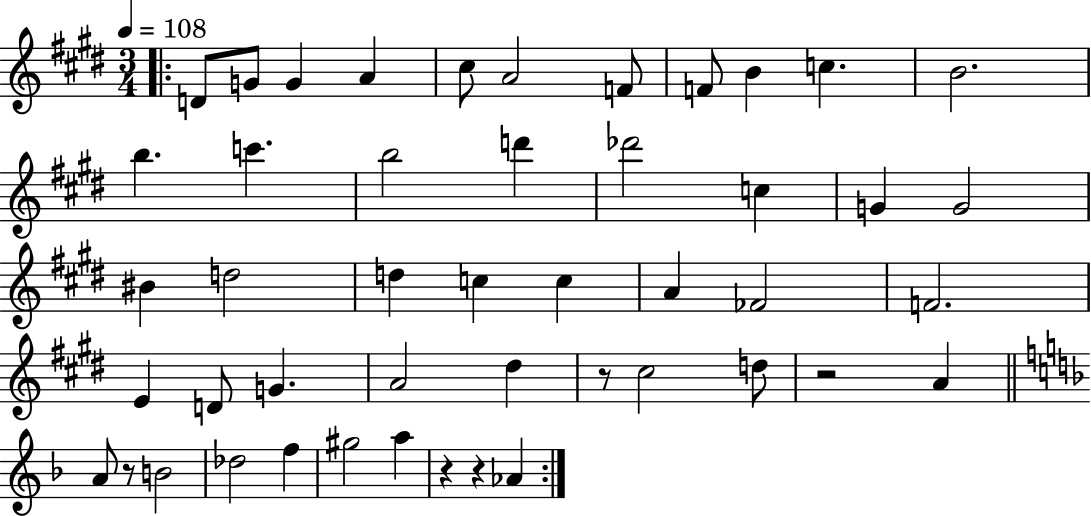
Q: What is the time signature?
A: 3/4